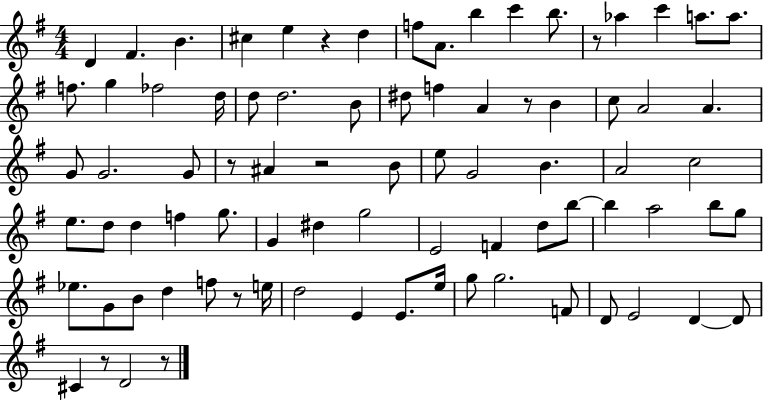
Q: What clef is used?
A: treble